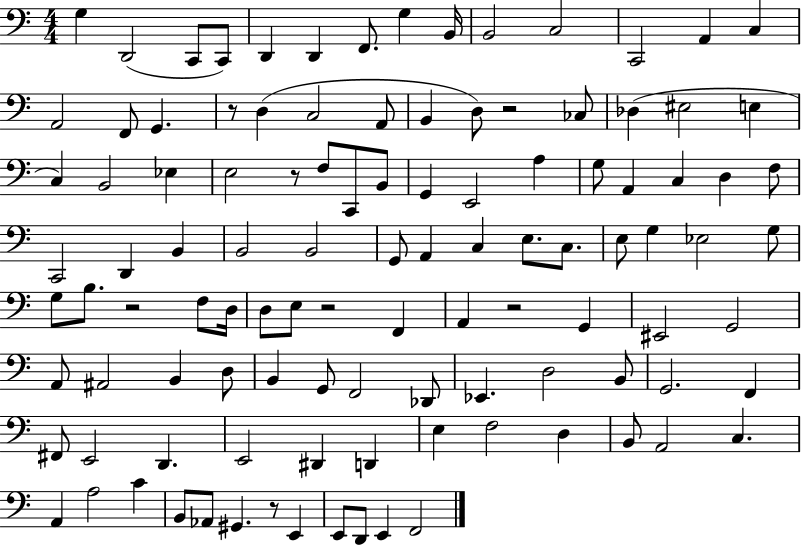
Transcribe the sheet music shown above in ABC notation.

X:1
T:
M:4/4
L:1/8
K:C clef=bass
G,2 (D,,4 C,, C,,) | D,,2 D,,2 F,,3/2 G,2 B,,/2 | B,,4 C,4 | C,,4 A,,2 C,2 |
A,,4 F,, G,,3 | z (D,2 C,4 A,, | B,,2 D,) z4 _C, | (_D,2 ^E,4 =E,2 |
C,2) B,,4 _E,2 | E,4 z F, C,, B,, | G,,2 E,,4 A,2 | G, A,,2 C,2 D,2 F, |
C,,4 D,,2 B,,2 | B,,4 B,,4 | G,, A,,2 C,2 E,3/2 C,3/2 | E, G,2 _E,4 G, |
G, B,3/2 z4 F, D,/2 | D, E, z4 F,,2 | A,,2 z4 G,,2 | ^E,,4 G,,4 |
A,, ^A,,4 B,,2 D, | B,,2 G,, F,,4 _D,, | _E,,3 D,4 B,, | G,,6 F,,2 |
^F,, E,,4 D,,3 | E,,4 ^D,,2 =D,,2 | E,2 F,4 D,2 | B,, A,,4 C,3 |
A,,2 A,4 C2 | B,, _A,, ^G,,3 z E,,2 | E,, D,, E,,2 F,,4 |]